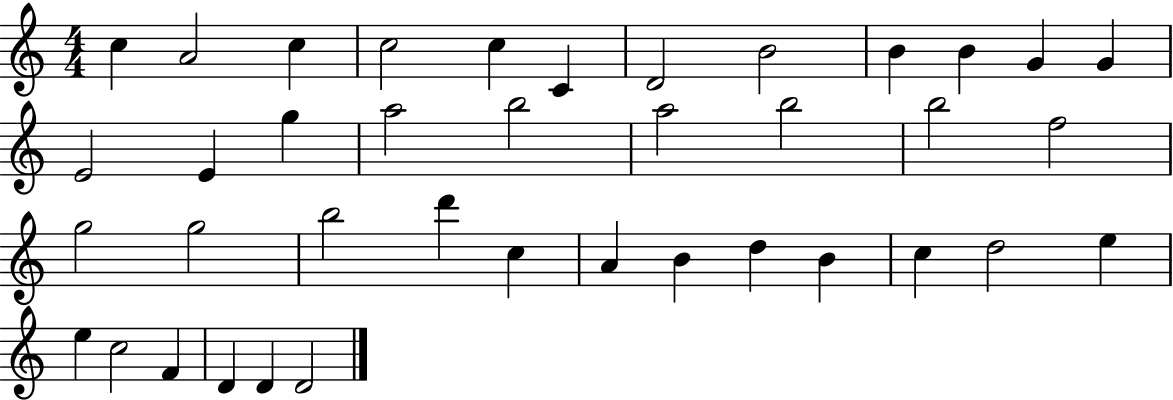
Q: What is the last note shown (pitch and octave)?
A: D4